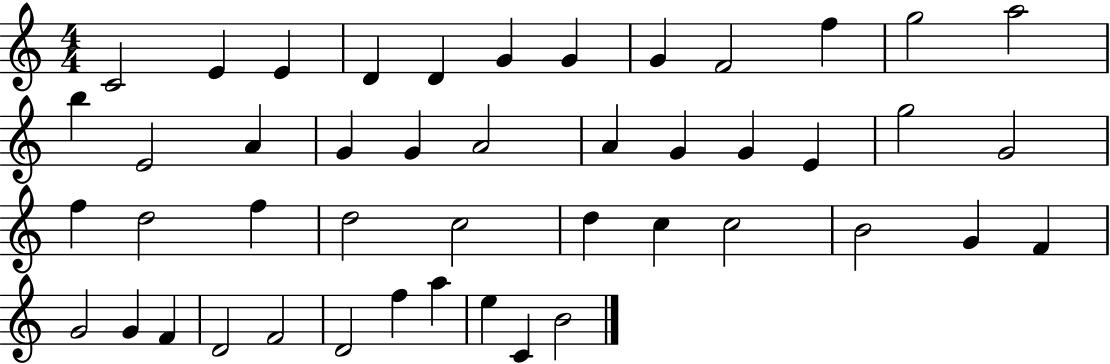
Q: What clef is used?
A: treble